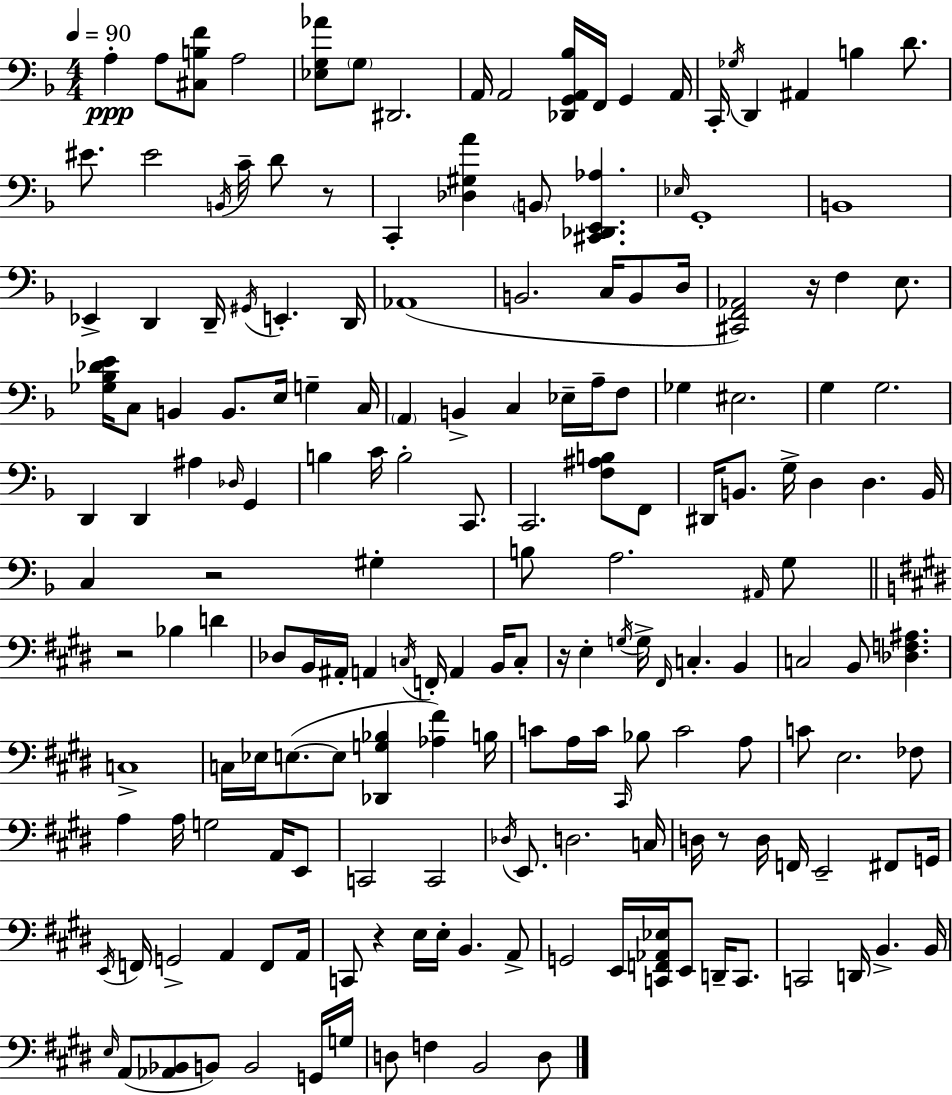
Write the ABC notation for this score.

X:1
T:
M:4/4
L:1/8
Q:1/4=90
K:Dm clef=bass
!ppp!.A,2 A, [^C,=B,F] A,4 | [_E,G,_A] G, ^D,,6 | A,,/2 A,,4 [_D,,G,,A,,B,]/2 F,,/2 G,,2 A,,/2 | .C,,/2 {/_G,/2} D,,2 ^A,,2 =B,2 D3/2 |
^E3/2 ^E4 {/=B,,/2} !tenuto!C/2 D z | .C,,2 [_D,^G,A]2 =B,, [^C,,_D,,E,,_A,]3 | {_E,/2} .G,,8 | =B,,8 |
!accent!_E,,2 D,,2 !tenuto!D,,/2 {/^G,,/2} .=E,,3 D,,/2 | (_A,,8 | =B,,6 C,/2 =B,, D,/2 | [^C,,F,,_A,,]4) z/2 F,2 E,3/2 |
[_G,B,_DE]/2 C, =B,,2 =B,,3/2 E,/2 !tenuto!=G,2 C,/2 | A,,2 !accent!=B,,2 C,2 !tenuto!_E,/2 !tenuto!A,/2 F, | _G,2 ^E,6 | G,2 G,6 |
D,,2 D,,2 ^A,2 {_D,/2} G,,2 | =B,2 C/2 .=B,4 C,,3/2 | C,,6 [F,^A,=B,] F,, | ^D,,/2 =B,,3/2 !accent!G,/2 =D,2 =D,3 =B,,/2 |
C,2 z4 .^G,2 | =B, A,6 {^A,,/2} G, ||
K:E clef=bass
z4 _B,2 =D2 | _D, B,,/2 .^A,,/2 =A,,2 {/=C,/2} .=F,,/2 =A,,2 B,,/2 .=C, | z/2 .E,2 {/=G,/2} !accent!=G,/2 {F,,/2} .=C,3 B,,2 | =C,4 B,, [_D,=F,^A,]3 |
!accent!=C,8 | =C,/2 _E,/2 (=E,3/2- =E, [_D,,=G,_B,]2 [_A,F]2) =B,/2 | =C A,/2 =C/2 {^C,,/2} _B, =C4 A, | =C E,6 _F, |
A,2 A,/2 =G,4 A,,/2 E,, | =C,,4 =C,,4 | {/_D,/2} E,,3/2 =D,6 =C,/2 | =D,/2 z =D,/2 =F,,/2 !tenuto!E,,4 ^F,, =G,,/2 |
{/E,,/2} =F,,/2 !accent!=G,,4 A,,2 =F,, A,,/2 | =C,, z2 E,/2 .E,/2 B,,3 !accent!A,, | =G,,4 E,,/2 [=C,,=F,,_A,,_E,]/2 =E,, !tenuto!=D,,/2 =C,,3/2 | =C,,4 =D,,/2 !accent!B,,3 B,,/2 |
{E,/2} (A,, [_A,,_B,,] =B,,) =B,,4 =G,,/2 =G,/2 | =D, =F,2 B,,4 =D, |]